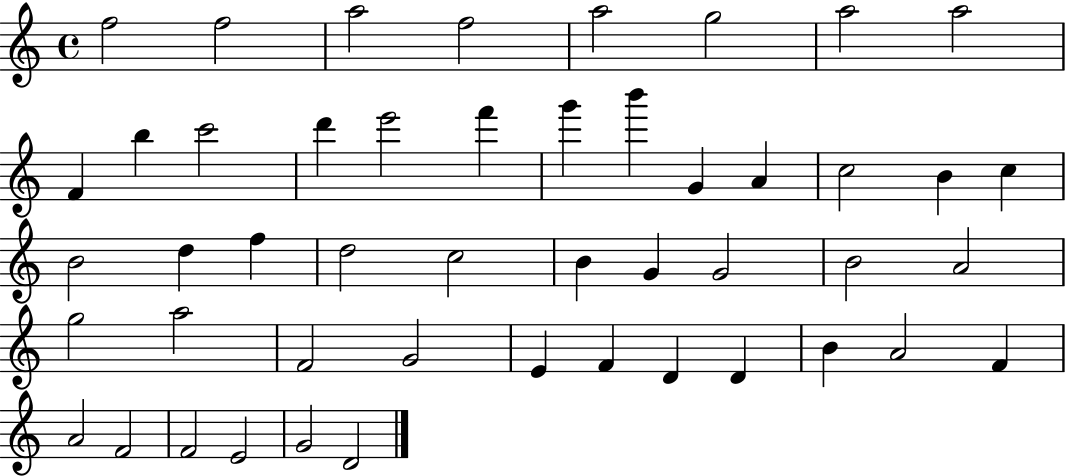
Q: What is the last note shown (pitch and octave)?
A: D4